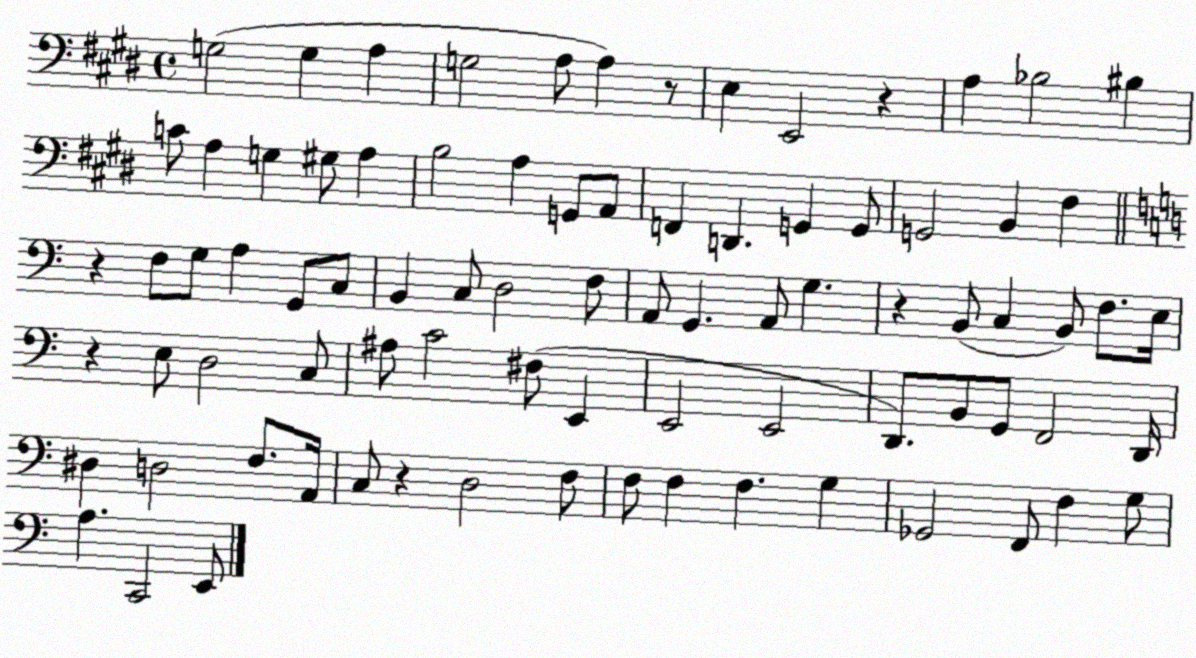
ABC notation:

X:1
T:
M:C
L:1/8
K:E clef=bass
(=G,4 =G,2 A,2 | =G,4 A, A,2) z | E,2 E,,4 z2 | A,2 _B,4 ^B,2 |
=C A,2 =G,2 ^G, A,2 | B,4 A,2 =G,, A,, | =F,,2 =D,,3 =G,,2 =G,, | =G,,4 B,,2 F,2 ||
K:Am clef=bass
z2 F, G, A,2 G,, C, | B,,2 C, D,4 F, | A,, G,,3 A,, G,3 | z2 (B,, C,2 B,,) F,3/2 E,/2 |
z2 E, D,4 C, | ^A, C4 (^F, E,,2 | E,,4 E,,4 | D,,3/2) B,, G,, F,,4 D,,/2 |
^D,2 =D,4 F,3/2 A,,/2 | C, z2 D,4 F, | F, F,2 F,3 G,2 | _G,,4 F,, F,2 =G, |
A,3 C,,4 E,, |]